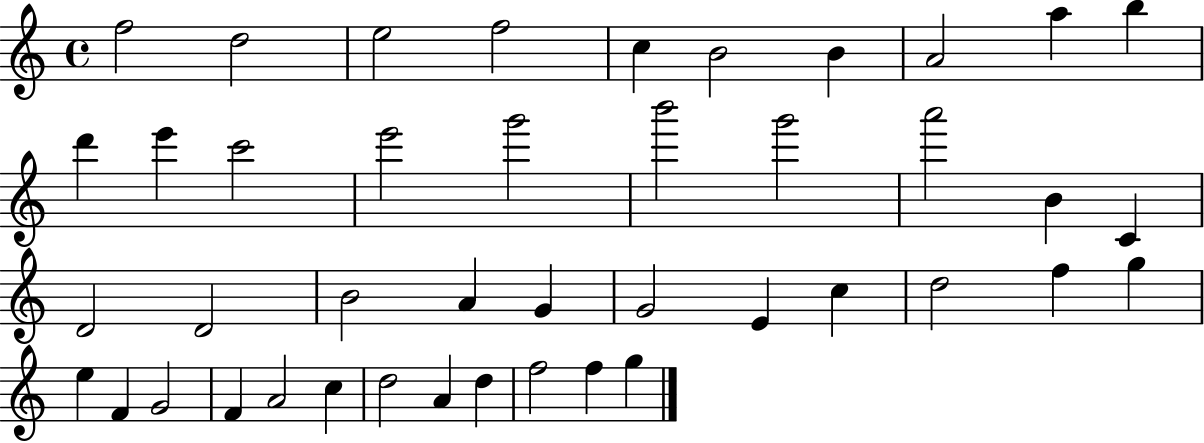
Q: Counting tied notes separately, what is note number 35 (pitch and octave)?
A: F4